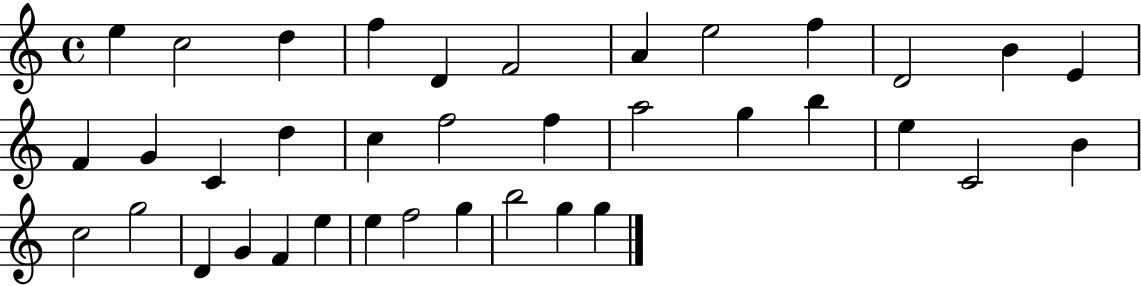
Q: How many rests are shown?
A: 0